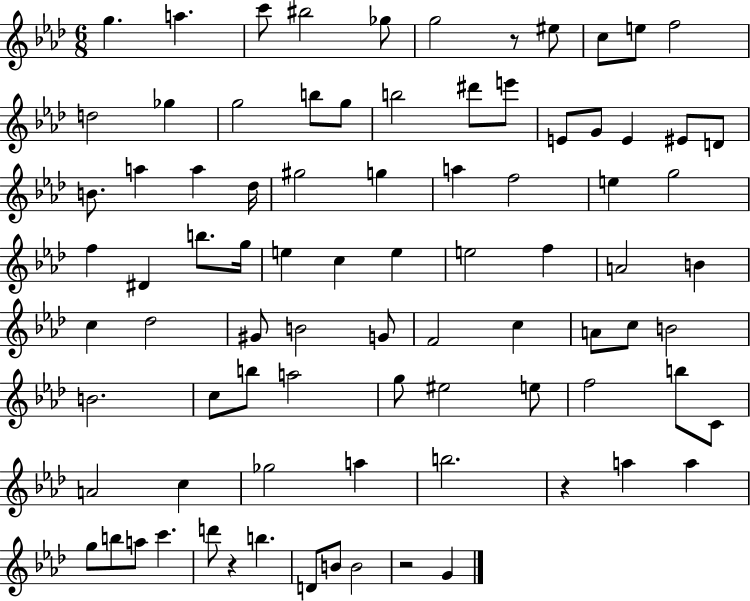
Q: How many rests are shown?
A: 4